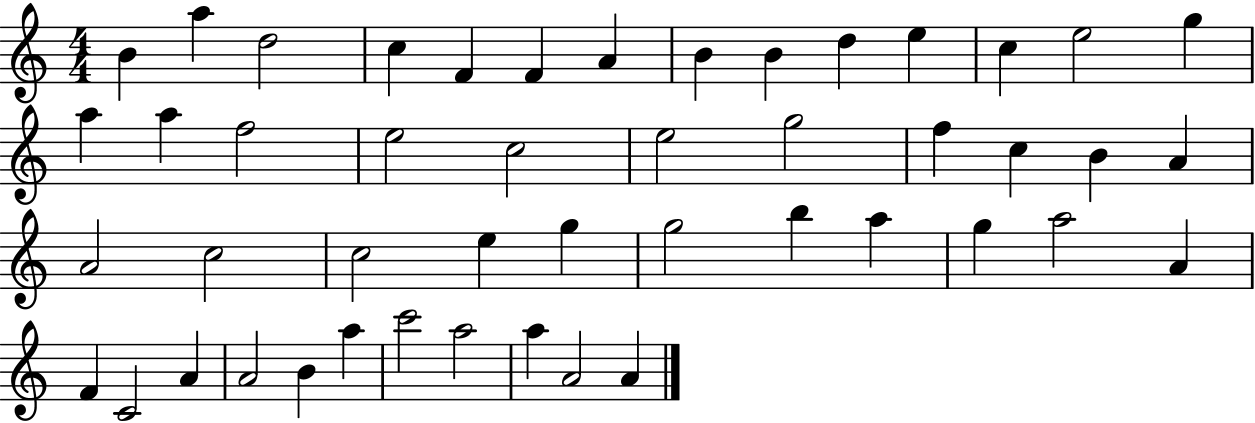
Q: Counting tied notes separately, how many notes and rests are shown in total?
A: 47